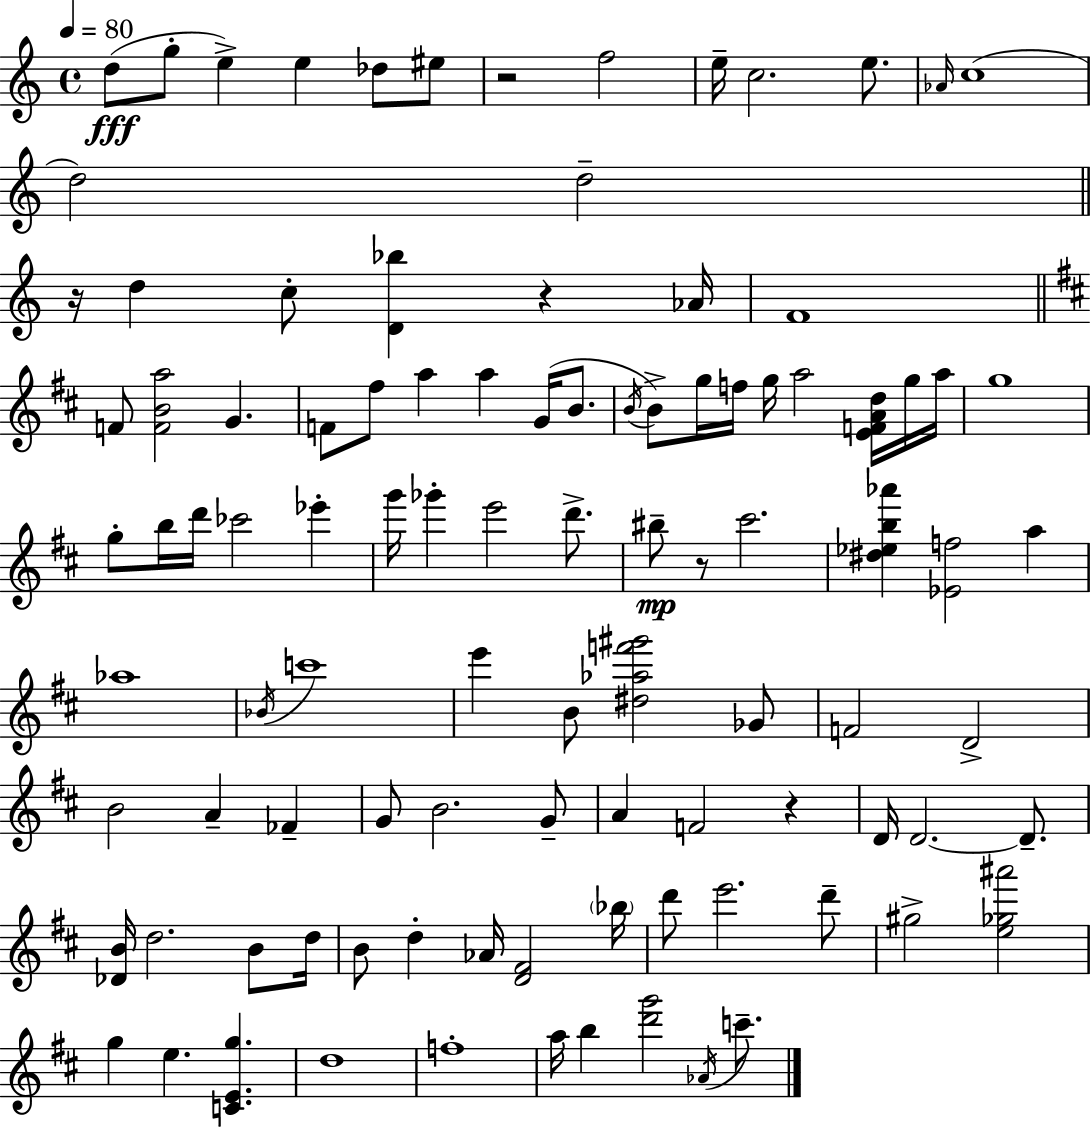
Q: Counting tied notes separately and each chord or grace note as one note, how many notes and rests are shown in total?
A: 101